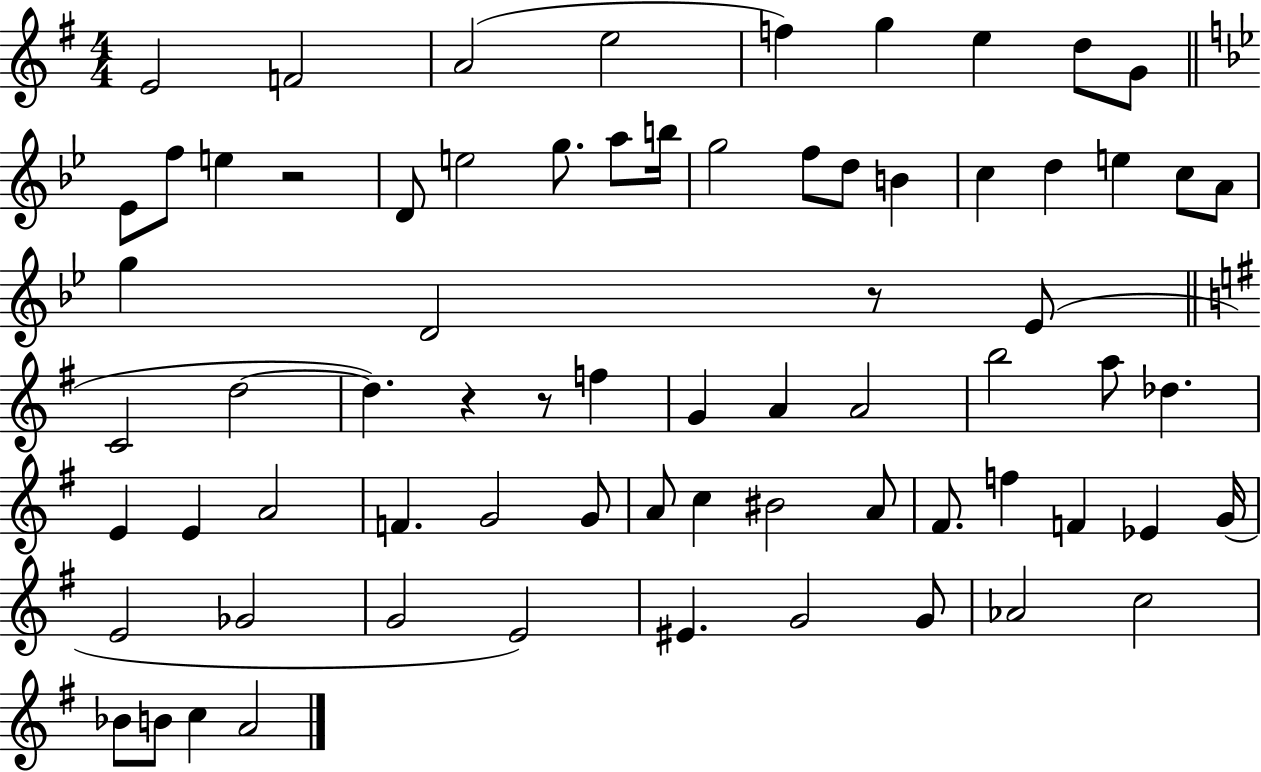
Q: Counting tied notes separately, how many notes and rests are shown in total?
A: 71